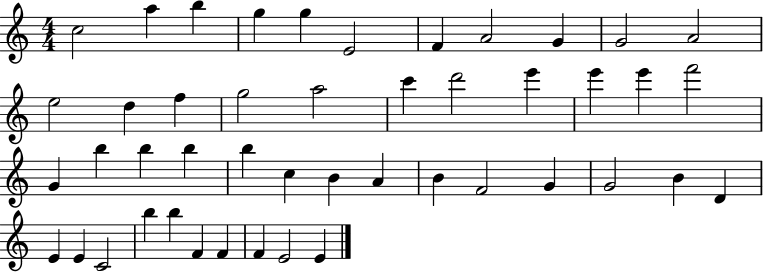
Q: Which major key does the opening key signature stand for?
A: C major